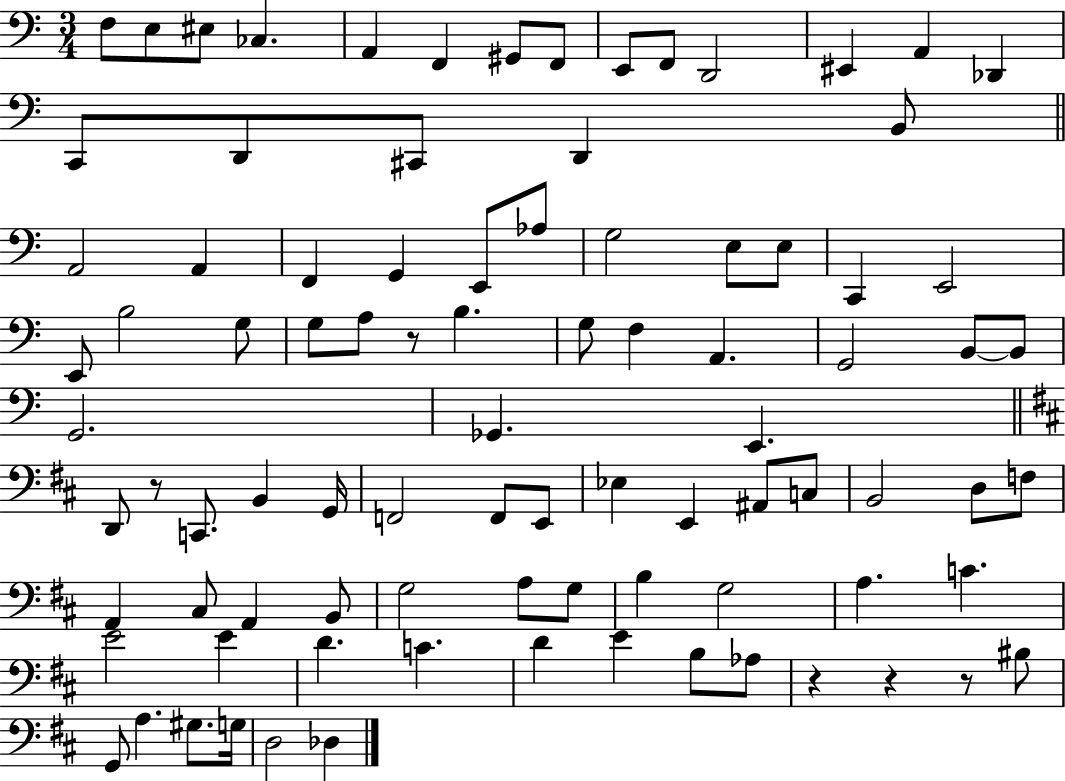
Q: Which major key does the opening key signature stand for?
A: C major